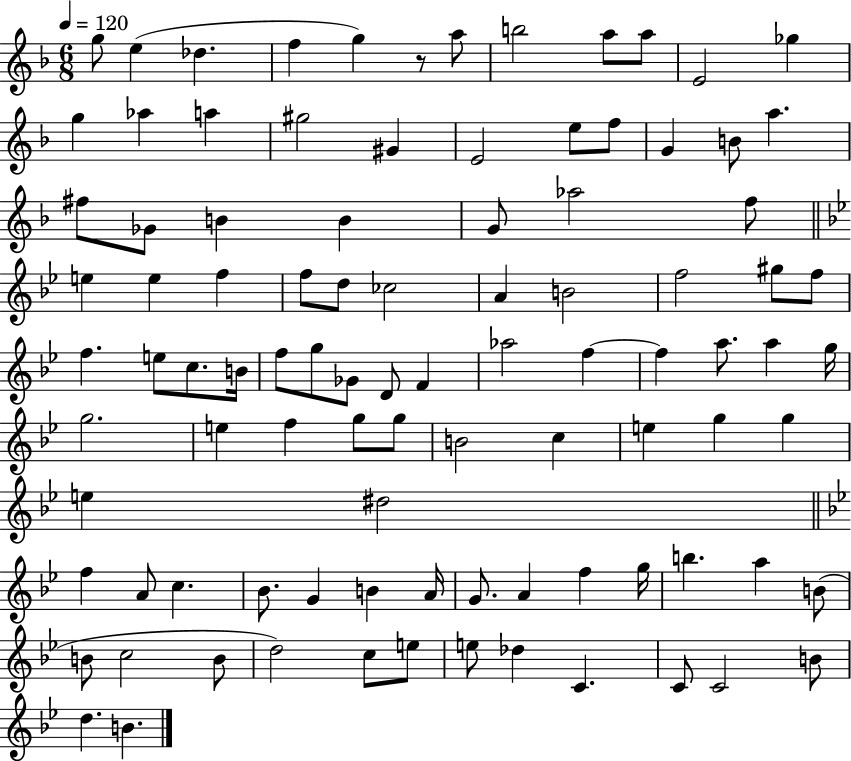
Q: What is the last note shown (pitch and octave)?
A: B4